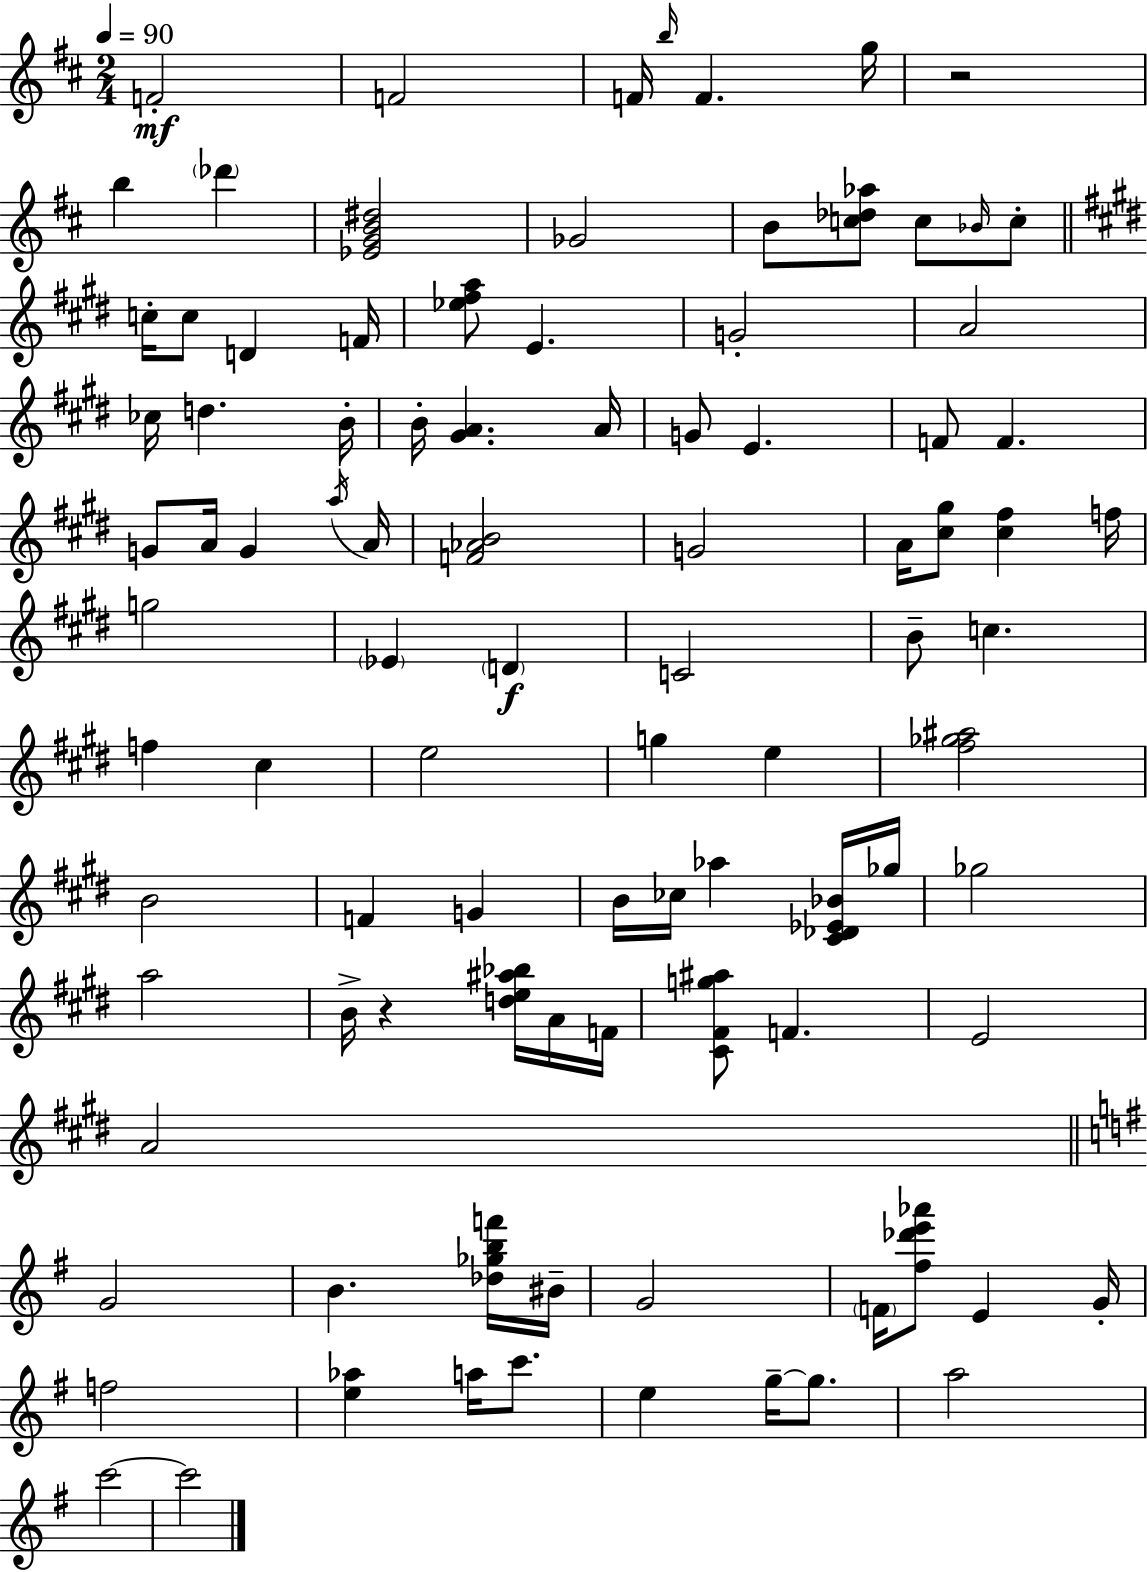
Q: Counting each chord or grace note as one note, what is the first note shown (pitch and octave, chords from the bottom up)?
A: F4